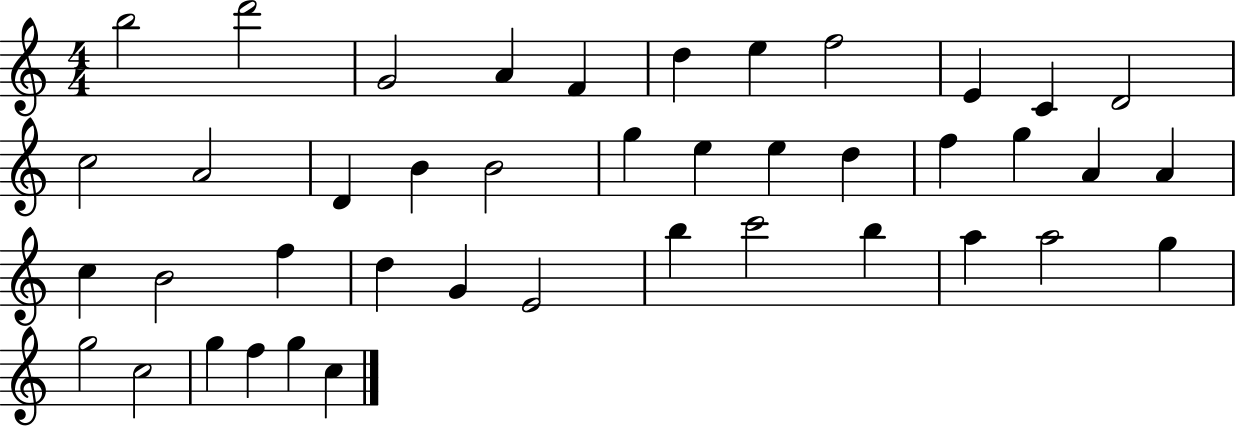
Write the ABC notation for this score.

X:1
T:
M:4/4
L:1/8
K:C
b4 d'4 | G4 A2 F2 | d2 e2 f4 | E2 C2 D4 |
c4 A4 | D2 B2 B4 | g2 e2 e2 d2 | f2 g2 A2 A2 |
c2 B4 f2 | d2 G2 E4 | b2 c'4 b2 | a2 a4 g2 |
g4 c4 | g2 f2 g2 c2 |]